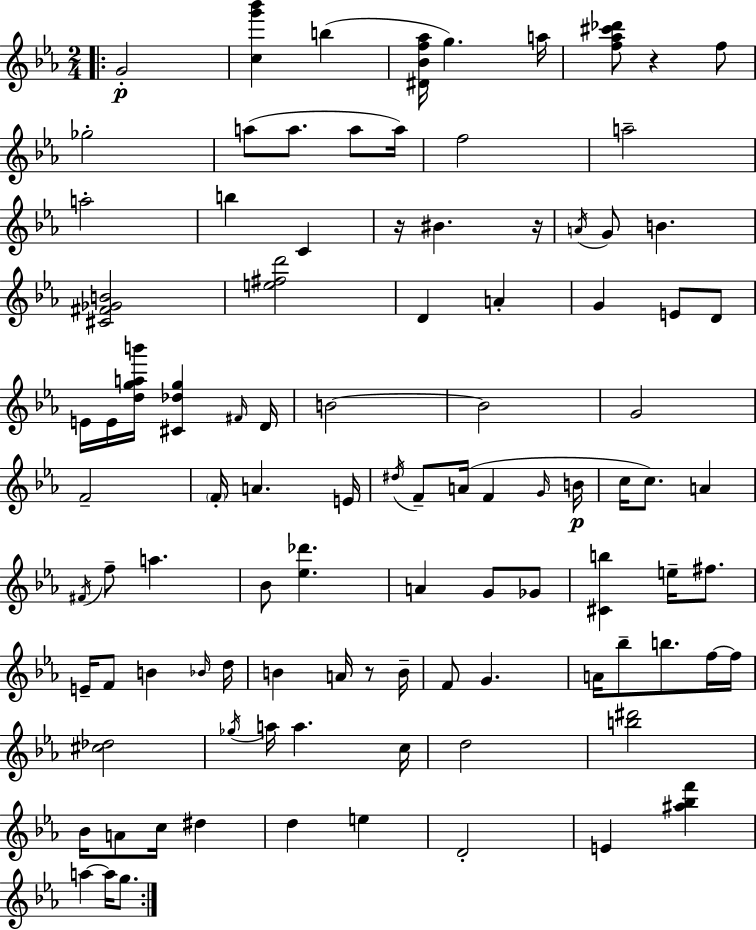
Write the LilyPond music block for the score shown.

{
  \clef treble
  \numericTimeSignature
  \time 2/4
  \key c \minor
  \repeat volta 2 { \bar ".|:" g'2-.\p | <c'' g''' bes'''>4 b''4( | <dis' bes' f'' aes''>16 g''4.) a''16 | <f'' aes'' cis''' des'''>8 r4 f''8 | \break ges''2-. | a''8( a''8. a''8 a''16) | f''2 | a''2-- | \break a''2-. | b''4 c'4 | r16 bis'4. r16 | \acciaccatura { a'16 } g'8 b'4. | \break <cis' fis' ges' b'>2 | <e'' fis'' d'''>2 | d'4 a'4-. | g'4 e'8 d'8 | \break e'16 e'16 <d'' g'' a'' b'''>16 <cis' des'' g''>4 \grace { fis'16 } d'16 | b'2~ | b'2 | g'2 | \break f'2-- | \parenthesize f'16-. a'4. e'16 | \acciaccatura { dis''16 } f'8-- a'16( f'4 \grace { g'16 } b'16\p | c''16 c''8.) a'4 | \break \acciaccatura { fis'16 } f''8-- a''4. | bes'8 <ees'' des'''>4. | a'4 g'8 ges'8 | <cis' b''>4 e''16-- fis''8. | \break e'16-- f'8 b'4 \grace { bes'16 } d''16 | b'4 a'16 r8 b'16-- | f'8 g'4. | a'16 bes''8-- b''8. f''16~ f''16 | \break <cis'' des''>2 | \acciaccatura { ges''16 } a''16 a''4. c''16 | d''2 | <b'' dis'''>2 | \break bes'16 a'8 c''16 dis''4 | d''4 e''4 | d'2-. | e'4 <ais'' bes'' f'''>4 | \break a''4~ a''16 g''8. | }
}